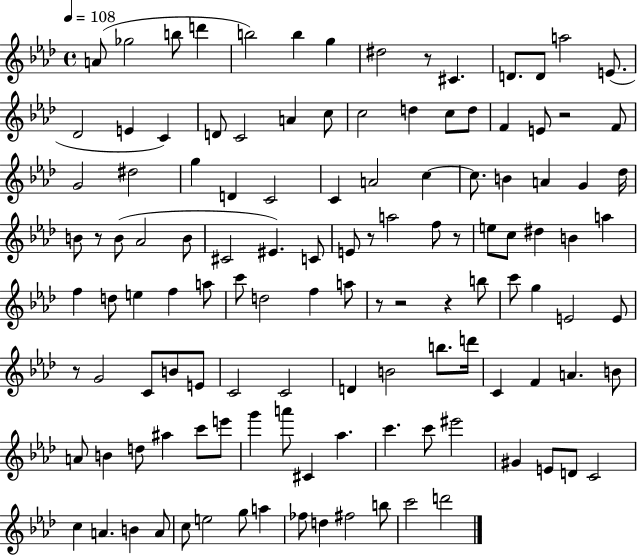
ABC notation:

X:1
T:
M:C
L:1/8
Q:1/4=108
K:Ab
(=A _g4 =b =d'2 | =b4) =b2 g2 | ^d4 z ^C3 | =D3/2 =D =a4 (=E3/2 |
D4 =E2 C2) | =D C4 =A2 c | c4 =d2 c =d | F2 =E z4 F |
G4 ^d4 | g2 =D2 C4 | C2 =A4 c2- | c3/2 =B2 =A2 G2 d/2 |
=B z (=B A4 =B | ^C4 ^E3) =C | =E z =a4 f z | =e c ^d2 =B2 =a2 |
f2 =d =e2 f2 =a | c' =d4 f2 =a | z z4 z2 =b | c' g2 =E4 =E |
z G4 C =B =E | C4 C4 | =D2 =B4 =b3/2 =d'/2 | C2 F2 =A3 =B |
=A =B2 =d ^a2 c' =e' | g'2 =a' ^C2 _a3 | c'3 c' ^e'4 | ^G2 =E =D C4 |
c2 =A3 =B2 =A | c =e4 g =a2 | _f =d2 ^f4 =b | c'4 =d'4 |]